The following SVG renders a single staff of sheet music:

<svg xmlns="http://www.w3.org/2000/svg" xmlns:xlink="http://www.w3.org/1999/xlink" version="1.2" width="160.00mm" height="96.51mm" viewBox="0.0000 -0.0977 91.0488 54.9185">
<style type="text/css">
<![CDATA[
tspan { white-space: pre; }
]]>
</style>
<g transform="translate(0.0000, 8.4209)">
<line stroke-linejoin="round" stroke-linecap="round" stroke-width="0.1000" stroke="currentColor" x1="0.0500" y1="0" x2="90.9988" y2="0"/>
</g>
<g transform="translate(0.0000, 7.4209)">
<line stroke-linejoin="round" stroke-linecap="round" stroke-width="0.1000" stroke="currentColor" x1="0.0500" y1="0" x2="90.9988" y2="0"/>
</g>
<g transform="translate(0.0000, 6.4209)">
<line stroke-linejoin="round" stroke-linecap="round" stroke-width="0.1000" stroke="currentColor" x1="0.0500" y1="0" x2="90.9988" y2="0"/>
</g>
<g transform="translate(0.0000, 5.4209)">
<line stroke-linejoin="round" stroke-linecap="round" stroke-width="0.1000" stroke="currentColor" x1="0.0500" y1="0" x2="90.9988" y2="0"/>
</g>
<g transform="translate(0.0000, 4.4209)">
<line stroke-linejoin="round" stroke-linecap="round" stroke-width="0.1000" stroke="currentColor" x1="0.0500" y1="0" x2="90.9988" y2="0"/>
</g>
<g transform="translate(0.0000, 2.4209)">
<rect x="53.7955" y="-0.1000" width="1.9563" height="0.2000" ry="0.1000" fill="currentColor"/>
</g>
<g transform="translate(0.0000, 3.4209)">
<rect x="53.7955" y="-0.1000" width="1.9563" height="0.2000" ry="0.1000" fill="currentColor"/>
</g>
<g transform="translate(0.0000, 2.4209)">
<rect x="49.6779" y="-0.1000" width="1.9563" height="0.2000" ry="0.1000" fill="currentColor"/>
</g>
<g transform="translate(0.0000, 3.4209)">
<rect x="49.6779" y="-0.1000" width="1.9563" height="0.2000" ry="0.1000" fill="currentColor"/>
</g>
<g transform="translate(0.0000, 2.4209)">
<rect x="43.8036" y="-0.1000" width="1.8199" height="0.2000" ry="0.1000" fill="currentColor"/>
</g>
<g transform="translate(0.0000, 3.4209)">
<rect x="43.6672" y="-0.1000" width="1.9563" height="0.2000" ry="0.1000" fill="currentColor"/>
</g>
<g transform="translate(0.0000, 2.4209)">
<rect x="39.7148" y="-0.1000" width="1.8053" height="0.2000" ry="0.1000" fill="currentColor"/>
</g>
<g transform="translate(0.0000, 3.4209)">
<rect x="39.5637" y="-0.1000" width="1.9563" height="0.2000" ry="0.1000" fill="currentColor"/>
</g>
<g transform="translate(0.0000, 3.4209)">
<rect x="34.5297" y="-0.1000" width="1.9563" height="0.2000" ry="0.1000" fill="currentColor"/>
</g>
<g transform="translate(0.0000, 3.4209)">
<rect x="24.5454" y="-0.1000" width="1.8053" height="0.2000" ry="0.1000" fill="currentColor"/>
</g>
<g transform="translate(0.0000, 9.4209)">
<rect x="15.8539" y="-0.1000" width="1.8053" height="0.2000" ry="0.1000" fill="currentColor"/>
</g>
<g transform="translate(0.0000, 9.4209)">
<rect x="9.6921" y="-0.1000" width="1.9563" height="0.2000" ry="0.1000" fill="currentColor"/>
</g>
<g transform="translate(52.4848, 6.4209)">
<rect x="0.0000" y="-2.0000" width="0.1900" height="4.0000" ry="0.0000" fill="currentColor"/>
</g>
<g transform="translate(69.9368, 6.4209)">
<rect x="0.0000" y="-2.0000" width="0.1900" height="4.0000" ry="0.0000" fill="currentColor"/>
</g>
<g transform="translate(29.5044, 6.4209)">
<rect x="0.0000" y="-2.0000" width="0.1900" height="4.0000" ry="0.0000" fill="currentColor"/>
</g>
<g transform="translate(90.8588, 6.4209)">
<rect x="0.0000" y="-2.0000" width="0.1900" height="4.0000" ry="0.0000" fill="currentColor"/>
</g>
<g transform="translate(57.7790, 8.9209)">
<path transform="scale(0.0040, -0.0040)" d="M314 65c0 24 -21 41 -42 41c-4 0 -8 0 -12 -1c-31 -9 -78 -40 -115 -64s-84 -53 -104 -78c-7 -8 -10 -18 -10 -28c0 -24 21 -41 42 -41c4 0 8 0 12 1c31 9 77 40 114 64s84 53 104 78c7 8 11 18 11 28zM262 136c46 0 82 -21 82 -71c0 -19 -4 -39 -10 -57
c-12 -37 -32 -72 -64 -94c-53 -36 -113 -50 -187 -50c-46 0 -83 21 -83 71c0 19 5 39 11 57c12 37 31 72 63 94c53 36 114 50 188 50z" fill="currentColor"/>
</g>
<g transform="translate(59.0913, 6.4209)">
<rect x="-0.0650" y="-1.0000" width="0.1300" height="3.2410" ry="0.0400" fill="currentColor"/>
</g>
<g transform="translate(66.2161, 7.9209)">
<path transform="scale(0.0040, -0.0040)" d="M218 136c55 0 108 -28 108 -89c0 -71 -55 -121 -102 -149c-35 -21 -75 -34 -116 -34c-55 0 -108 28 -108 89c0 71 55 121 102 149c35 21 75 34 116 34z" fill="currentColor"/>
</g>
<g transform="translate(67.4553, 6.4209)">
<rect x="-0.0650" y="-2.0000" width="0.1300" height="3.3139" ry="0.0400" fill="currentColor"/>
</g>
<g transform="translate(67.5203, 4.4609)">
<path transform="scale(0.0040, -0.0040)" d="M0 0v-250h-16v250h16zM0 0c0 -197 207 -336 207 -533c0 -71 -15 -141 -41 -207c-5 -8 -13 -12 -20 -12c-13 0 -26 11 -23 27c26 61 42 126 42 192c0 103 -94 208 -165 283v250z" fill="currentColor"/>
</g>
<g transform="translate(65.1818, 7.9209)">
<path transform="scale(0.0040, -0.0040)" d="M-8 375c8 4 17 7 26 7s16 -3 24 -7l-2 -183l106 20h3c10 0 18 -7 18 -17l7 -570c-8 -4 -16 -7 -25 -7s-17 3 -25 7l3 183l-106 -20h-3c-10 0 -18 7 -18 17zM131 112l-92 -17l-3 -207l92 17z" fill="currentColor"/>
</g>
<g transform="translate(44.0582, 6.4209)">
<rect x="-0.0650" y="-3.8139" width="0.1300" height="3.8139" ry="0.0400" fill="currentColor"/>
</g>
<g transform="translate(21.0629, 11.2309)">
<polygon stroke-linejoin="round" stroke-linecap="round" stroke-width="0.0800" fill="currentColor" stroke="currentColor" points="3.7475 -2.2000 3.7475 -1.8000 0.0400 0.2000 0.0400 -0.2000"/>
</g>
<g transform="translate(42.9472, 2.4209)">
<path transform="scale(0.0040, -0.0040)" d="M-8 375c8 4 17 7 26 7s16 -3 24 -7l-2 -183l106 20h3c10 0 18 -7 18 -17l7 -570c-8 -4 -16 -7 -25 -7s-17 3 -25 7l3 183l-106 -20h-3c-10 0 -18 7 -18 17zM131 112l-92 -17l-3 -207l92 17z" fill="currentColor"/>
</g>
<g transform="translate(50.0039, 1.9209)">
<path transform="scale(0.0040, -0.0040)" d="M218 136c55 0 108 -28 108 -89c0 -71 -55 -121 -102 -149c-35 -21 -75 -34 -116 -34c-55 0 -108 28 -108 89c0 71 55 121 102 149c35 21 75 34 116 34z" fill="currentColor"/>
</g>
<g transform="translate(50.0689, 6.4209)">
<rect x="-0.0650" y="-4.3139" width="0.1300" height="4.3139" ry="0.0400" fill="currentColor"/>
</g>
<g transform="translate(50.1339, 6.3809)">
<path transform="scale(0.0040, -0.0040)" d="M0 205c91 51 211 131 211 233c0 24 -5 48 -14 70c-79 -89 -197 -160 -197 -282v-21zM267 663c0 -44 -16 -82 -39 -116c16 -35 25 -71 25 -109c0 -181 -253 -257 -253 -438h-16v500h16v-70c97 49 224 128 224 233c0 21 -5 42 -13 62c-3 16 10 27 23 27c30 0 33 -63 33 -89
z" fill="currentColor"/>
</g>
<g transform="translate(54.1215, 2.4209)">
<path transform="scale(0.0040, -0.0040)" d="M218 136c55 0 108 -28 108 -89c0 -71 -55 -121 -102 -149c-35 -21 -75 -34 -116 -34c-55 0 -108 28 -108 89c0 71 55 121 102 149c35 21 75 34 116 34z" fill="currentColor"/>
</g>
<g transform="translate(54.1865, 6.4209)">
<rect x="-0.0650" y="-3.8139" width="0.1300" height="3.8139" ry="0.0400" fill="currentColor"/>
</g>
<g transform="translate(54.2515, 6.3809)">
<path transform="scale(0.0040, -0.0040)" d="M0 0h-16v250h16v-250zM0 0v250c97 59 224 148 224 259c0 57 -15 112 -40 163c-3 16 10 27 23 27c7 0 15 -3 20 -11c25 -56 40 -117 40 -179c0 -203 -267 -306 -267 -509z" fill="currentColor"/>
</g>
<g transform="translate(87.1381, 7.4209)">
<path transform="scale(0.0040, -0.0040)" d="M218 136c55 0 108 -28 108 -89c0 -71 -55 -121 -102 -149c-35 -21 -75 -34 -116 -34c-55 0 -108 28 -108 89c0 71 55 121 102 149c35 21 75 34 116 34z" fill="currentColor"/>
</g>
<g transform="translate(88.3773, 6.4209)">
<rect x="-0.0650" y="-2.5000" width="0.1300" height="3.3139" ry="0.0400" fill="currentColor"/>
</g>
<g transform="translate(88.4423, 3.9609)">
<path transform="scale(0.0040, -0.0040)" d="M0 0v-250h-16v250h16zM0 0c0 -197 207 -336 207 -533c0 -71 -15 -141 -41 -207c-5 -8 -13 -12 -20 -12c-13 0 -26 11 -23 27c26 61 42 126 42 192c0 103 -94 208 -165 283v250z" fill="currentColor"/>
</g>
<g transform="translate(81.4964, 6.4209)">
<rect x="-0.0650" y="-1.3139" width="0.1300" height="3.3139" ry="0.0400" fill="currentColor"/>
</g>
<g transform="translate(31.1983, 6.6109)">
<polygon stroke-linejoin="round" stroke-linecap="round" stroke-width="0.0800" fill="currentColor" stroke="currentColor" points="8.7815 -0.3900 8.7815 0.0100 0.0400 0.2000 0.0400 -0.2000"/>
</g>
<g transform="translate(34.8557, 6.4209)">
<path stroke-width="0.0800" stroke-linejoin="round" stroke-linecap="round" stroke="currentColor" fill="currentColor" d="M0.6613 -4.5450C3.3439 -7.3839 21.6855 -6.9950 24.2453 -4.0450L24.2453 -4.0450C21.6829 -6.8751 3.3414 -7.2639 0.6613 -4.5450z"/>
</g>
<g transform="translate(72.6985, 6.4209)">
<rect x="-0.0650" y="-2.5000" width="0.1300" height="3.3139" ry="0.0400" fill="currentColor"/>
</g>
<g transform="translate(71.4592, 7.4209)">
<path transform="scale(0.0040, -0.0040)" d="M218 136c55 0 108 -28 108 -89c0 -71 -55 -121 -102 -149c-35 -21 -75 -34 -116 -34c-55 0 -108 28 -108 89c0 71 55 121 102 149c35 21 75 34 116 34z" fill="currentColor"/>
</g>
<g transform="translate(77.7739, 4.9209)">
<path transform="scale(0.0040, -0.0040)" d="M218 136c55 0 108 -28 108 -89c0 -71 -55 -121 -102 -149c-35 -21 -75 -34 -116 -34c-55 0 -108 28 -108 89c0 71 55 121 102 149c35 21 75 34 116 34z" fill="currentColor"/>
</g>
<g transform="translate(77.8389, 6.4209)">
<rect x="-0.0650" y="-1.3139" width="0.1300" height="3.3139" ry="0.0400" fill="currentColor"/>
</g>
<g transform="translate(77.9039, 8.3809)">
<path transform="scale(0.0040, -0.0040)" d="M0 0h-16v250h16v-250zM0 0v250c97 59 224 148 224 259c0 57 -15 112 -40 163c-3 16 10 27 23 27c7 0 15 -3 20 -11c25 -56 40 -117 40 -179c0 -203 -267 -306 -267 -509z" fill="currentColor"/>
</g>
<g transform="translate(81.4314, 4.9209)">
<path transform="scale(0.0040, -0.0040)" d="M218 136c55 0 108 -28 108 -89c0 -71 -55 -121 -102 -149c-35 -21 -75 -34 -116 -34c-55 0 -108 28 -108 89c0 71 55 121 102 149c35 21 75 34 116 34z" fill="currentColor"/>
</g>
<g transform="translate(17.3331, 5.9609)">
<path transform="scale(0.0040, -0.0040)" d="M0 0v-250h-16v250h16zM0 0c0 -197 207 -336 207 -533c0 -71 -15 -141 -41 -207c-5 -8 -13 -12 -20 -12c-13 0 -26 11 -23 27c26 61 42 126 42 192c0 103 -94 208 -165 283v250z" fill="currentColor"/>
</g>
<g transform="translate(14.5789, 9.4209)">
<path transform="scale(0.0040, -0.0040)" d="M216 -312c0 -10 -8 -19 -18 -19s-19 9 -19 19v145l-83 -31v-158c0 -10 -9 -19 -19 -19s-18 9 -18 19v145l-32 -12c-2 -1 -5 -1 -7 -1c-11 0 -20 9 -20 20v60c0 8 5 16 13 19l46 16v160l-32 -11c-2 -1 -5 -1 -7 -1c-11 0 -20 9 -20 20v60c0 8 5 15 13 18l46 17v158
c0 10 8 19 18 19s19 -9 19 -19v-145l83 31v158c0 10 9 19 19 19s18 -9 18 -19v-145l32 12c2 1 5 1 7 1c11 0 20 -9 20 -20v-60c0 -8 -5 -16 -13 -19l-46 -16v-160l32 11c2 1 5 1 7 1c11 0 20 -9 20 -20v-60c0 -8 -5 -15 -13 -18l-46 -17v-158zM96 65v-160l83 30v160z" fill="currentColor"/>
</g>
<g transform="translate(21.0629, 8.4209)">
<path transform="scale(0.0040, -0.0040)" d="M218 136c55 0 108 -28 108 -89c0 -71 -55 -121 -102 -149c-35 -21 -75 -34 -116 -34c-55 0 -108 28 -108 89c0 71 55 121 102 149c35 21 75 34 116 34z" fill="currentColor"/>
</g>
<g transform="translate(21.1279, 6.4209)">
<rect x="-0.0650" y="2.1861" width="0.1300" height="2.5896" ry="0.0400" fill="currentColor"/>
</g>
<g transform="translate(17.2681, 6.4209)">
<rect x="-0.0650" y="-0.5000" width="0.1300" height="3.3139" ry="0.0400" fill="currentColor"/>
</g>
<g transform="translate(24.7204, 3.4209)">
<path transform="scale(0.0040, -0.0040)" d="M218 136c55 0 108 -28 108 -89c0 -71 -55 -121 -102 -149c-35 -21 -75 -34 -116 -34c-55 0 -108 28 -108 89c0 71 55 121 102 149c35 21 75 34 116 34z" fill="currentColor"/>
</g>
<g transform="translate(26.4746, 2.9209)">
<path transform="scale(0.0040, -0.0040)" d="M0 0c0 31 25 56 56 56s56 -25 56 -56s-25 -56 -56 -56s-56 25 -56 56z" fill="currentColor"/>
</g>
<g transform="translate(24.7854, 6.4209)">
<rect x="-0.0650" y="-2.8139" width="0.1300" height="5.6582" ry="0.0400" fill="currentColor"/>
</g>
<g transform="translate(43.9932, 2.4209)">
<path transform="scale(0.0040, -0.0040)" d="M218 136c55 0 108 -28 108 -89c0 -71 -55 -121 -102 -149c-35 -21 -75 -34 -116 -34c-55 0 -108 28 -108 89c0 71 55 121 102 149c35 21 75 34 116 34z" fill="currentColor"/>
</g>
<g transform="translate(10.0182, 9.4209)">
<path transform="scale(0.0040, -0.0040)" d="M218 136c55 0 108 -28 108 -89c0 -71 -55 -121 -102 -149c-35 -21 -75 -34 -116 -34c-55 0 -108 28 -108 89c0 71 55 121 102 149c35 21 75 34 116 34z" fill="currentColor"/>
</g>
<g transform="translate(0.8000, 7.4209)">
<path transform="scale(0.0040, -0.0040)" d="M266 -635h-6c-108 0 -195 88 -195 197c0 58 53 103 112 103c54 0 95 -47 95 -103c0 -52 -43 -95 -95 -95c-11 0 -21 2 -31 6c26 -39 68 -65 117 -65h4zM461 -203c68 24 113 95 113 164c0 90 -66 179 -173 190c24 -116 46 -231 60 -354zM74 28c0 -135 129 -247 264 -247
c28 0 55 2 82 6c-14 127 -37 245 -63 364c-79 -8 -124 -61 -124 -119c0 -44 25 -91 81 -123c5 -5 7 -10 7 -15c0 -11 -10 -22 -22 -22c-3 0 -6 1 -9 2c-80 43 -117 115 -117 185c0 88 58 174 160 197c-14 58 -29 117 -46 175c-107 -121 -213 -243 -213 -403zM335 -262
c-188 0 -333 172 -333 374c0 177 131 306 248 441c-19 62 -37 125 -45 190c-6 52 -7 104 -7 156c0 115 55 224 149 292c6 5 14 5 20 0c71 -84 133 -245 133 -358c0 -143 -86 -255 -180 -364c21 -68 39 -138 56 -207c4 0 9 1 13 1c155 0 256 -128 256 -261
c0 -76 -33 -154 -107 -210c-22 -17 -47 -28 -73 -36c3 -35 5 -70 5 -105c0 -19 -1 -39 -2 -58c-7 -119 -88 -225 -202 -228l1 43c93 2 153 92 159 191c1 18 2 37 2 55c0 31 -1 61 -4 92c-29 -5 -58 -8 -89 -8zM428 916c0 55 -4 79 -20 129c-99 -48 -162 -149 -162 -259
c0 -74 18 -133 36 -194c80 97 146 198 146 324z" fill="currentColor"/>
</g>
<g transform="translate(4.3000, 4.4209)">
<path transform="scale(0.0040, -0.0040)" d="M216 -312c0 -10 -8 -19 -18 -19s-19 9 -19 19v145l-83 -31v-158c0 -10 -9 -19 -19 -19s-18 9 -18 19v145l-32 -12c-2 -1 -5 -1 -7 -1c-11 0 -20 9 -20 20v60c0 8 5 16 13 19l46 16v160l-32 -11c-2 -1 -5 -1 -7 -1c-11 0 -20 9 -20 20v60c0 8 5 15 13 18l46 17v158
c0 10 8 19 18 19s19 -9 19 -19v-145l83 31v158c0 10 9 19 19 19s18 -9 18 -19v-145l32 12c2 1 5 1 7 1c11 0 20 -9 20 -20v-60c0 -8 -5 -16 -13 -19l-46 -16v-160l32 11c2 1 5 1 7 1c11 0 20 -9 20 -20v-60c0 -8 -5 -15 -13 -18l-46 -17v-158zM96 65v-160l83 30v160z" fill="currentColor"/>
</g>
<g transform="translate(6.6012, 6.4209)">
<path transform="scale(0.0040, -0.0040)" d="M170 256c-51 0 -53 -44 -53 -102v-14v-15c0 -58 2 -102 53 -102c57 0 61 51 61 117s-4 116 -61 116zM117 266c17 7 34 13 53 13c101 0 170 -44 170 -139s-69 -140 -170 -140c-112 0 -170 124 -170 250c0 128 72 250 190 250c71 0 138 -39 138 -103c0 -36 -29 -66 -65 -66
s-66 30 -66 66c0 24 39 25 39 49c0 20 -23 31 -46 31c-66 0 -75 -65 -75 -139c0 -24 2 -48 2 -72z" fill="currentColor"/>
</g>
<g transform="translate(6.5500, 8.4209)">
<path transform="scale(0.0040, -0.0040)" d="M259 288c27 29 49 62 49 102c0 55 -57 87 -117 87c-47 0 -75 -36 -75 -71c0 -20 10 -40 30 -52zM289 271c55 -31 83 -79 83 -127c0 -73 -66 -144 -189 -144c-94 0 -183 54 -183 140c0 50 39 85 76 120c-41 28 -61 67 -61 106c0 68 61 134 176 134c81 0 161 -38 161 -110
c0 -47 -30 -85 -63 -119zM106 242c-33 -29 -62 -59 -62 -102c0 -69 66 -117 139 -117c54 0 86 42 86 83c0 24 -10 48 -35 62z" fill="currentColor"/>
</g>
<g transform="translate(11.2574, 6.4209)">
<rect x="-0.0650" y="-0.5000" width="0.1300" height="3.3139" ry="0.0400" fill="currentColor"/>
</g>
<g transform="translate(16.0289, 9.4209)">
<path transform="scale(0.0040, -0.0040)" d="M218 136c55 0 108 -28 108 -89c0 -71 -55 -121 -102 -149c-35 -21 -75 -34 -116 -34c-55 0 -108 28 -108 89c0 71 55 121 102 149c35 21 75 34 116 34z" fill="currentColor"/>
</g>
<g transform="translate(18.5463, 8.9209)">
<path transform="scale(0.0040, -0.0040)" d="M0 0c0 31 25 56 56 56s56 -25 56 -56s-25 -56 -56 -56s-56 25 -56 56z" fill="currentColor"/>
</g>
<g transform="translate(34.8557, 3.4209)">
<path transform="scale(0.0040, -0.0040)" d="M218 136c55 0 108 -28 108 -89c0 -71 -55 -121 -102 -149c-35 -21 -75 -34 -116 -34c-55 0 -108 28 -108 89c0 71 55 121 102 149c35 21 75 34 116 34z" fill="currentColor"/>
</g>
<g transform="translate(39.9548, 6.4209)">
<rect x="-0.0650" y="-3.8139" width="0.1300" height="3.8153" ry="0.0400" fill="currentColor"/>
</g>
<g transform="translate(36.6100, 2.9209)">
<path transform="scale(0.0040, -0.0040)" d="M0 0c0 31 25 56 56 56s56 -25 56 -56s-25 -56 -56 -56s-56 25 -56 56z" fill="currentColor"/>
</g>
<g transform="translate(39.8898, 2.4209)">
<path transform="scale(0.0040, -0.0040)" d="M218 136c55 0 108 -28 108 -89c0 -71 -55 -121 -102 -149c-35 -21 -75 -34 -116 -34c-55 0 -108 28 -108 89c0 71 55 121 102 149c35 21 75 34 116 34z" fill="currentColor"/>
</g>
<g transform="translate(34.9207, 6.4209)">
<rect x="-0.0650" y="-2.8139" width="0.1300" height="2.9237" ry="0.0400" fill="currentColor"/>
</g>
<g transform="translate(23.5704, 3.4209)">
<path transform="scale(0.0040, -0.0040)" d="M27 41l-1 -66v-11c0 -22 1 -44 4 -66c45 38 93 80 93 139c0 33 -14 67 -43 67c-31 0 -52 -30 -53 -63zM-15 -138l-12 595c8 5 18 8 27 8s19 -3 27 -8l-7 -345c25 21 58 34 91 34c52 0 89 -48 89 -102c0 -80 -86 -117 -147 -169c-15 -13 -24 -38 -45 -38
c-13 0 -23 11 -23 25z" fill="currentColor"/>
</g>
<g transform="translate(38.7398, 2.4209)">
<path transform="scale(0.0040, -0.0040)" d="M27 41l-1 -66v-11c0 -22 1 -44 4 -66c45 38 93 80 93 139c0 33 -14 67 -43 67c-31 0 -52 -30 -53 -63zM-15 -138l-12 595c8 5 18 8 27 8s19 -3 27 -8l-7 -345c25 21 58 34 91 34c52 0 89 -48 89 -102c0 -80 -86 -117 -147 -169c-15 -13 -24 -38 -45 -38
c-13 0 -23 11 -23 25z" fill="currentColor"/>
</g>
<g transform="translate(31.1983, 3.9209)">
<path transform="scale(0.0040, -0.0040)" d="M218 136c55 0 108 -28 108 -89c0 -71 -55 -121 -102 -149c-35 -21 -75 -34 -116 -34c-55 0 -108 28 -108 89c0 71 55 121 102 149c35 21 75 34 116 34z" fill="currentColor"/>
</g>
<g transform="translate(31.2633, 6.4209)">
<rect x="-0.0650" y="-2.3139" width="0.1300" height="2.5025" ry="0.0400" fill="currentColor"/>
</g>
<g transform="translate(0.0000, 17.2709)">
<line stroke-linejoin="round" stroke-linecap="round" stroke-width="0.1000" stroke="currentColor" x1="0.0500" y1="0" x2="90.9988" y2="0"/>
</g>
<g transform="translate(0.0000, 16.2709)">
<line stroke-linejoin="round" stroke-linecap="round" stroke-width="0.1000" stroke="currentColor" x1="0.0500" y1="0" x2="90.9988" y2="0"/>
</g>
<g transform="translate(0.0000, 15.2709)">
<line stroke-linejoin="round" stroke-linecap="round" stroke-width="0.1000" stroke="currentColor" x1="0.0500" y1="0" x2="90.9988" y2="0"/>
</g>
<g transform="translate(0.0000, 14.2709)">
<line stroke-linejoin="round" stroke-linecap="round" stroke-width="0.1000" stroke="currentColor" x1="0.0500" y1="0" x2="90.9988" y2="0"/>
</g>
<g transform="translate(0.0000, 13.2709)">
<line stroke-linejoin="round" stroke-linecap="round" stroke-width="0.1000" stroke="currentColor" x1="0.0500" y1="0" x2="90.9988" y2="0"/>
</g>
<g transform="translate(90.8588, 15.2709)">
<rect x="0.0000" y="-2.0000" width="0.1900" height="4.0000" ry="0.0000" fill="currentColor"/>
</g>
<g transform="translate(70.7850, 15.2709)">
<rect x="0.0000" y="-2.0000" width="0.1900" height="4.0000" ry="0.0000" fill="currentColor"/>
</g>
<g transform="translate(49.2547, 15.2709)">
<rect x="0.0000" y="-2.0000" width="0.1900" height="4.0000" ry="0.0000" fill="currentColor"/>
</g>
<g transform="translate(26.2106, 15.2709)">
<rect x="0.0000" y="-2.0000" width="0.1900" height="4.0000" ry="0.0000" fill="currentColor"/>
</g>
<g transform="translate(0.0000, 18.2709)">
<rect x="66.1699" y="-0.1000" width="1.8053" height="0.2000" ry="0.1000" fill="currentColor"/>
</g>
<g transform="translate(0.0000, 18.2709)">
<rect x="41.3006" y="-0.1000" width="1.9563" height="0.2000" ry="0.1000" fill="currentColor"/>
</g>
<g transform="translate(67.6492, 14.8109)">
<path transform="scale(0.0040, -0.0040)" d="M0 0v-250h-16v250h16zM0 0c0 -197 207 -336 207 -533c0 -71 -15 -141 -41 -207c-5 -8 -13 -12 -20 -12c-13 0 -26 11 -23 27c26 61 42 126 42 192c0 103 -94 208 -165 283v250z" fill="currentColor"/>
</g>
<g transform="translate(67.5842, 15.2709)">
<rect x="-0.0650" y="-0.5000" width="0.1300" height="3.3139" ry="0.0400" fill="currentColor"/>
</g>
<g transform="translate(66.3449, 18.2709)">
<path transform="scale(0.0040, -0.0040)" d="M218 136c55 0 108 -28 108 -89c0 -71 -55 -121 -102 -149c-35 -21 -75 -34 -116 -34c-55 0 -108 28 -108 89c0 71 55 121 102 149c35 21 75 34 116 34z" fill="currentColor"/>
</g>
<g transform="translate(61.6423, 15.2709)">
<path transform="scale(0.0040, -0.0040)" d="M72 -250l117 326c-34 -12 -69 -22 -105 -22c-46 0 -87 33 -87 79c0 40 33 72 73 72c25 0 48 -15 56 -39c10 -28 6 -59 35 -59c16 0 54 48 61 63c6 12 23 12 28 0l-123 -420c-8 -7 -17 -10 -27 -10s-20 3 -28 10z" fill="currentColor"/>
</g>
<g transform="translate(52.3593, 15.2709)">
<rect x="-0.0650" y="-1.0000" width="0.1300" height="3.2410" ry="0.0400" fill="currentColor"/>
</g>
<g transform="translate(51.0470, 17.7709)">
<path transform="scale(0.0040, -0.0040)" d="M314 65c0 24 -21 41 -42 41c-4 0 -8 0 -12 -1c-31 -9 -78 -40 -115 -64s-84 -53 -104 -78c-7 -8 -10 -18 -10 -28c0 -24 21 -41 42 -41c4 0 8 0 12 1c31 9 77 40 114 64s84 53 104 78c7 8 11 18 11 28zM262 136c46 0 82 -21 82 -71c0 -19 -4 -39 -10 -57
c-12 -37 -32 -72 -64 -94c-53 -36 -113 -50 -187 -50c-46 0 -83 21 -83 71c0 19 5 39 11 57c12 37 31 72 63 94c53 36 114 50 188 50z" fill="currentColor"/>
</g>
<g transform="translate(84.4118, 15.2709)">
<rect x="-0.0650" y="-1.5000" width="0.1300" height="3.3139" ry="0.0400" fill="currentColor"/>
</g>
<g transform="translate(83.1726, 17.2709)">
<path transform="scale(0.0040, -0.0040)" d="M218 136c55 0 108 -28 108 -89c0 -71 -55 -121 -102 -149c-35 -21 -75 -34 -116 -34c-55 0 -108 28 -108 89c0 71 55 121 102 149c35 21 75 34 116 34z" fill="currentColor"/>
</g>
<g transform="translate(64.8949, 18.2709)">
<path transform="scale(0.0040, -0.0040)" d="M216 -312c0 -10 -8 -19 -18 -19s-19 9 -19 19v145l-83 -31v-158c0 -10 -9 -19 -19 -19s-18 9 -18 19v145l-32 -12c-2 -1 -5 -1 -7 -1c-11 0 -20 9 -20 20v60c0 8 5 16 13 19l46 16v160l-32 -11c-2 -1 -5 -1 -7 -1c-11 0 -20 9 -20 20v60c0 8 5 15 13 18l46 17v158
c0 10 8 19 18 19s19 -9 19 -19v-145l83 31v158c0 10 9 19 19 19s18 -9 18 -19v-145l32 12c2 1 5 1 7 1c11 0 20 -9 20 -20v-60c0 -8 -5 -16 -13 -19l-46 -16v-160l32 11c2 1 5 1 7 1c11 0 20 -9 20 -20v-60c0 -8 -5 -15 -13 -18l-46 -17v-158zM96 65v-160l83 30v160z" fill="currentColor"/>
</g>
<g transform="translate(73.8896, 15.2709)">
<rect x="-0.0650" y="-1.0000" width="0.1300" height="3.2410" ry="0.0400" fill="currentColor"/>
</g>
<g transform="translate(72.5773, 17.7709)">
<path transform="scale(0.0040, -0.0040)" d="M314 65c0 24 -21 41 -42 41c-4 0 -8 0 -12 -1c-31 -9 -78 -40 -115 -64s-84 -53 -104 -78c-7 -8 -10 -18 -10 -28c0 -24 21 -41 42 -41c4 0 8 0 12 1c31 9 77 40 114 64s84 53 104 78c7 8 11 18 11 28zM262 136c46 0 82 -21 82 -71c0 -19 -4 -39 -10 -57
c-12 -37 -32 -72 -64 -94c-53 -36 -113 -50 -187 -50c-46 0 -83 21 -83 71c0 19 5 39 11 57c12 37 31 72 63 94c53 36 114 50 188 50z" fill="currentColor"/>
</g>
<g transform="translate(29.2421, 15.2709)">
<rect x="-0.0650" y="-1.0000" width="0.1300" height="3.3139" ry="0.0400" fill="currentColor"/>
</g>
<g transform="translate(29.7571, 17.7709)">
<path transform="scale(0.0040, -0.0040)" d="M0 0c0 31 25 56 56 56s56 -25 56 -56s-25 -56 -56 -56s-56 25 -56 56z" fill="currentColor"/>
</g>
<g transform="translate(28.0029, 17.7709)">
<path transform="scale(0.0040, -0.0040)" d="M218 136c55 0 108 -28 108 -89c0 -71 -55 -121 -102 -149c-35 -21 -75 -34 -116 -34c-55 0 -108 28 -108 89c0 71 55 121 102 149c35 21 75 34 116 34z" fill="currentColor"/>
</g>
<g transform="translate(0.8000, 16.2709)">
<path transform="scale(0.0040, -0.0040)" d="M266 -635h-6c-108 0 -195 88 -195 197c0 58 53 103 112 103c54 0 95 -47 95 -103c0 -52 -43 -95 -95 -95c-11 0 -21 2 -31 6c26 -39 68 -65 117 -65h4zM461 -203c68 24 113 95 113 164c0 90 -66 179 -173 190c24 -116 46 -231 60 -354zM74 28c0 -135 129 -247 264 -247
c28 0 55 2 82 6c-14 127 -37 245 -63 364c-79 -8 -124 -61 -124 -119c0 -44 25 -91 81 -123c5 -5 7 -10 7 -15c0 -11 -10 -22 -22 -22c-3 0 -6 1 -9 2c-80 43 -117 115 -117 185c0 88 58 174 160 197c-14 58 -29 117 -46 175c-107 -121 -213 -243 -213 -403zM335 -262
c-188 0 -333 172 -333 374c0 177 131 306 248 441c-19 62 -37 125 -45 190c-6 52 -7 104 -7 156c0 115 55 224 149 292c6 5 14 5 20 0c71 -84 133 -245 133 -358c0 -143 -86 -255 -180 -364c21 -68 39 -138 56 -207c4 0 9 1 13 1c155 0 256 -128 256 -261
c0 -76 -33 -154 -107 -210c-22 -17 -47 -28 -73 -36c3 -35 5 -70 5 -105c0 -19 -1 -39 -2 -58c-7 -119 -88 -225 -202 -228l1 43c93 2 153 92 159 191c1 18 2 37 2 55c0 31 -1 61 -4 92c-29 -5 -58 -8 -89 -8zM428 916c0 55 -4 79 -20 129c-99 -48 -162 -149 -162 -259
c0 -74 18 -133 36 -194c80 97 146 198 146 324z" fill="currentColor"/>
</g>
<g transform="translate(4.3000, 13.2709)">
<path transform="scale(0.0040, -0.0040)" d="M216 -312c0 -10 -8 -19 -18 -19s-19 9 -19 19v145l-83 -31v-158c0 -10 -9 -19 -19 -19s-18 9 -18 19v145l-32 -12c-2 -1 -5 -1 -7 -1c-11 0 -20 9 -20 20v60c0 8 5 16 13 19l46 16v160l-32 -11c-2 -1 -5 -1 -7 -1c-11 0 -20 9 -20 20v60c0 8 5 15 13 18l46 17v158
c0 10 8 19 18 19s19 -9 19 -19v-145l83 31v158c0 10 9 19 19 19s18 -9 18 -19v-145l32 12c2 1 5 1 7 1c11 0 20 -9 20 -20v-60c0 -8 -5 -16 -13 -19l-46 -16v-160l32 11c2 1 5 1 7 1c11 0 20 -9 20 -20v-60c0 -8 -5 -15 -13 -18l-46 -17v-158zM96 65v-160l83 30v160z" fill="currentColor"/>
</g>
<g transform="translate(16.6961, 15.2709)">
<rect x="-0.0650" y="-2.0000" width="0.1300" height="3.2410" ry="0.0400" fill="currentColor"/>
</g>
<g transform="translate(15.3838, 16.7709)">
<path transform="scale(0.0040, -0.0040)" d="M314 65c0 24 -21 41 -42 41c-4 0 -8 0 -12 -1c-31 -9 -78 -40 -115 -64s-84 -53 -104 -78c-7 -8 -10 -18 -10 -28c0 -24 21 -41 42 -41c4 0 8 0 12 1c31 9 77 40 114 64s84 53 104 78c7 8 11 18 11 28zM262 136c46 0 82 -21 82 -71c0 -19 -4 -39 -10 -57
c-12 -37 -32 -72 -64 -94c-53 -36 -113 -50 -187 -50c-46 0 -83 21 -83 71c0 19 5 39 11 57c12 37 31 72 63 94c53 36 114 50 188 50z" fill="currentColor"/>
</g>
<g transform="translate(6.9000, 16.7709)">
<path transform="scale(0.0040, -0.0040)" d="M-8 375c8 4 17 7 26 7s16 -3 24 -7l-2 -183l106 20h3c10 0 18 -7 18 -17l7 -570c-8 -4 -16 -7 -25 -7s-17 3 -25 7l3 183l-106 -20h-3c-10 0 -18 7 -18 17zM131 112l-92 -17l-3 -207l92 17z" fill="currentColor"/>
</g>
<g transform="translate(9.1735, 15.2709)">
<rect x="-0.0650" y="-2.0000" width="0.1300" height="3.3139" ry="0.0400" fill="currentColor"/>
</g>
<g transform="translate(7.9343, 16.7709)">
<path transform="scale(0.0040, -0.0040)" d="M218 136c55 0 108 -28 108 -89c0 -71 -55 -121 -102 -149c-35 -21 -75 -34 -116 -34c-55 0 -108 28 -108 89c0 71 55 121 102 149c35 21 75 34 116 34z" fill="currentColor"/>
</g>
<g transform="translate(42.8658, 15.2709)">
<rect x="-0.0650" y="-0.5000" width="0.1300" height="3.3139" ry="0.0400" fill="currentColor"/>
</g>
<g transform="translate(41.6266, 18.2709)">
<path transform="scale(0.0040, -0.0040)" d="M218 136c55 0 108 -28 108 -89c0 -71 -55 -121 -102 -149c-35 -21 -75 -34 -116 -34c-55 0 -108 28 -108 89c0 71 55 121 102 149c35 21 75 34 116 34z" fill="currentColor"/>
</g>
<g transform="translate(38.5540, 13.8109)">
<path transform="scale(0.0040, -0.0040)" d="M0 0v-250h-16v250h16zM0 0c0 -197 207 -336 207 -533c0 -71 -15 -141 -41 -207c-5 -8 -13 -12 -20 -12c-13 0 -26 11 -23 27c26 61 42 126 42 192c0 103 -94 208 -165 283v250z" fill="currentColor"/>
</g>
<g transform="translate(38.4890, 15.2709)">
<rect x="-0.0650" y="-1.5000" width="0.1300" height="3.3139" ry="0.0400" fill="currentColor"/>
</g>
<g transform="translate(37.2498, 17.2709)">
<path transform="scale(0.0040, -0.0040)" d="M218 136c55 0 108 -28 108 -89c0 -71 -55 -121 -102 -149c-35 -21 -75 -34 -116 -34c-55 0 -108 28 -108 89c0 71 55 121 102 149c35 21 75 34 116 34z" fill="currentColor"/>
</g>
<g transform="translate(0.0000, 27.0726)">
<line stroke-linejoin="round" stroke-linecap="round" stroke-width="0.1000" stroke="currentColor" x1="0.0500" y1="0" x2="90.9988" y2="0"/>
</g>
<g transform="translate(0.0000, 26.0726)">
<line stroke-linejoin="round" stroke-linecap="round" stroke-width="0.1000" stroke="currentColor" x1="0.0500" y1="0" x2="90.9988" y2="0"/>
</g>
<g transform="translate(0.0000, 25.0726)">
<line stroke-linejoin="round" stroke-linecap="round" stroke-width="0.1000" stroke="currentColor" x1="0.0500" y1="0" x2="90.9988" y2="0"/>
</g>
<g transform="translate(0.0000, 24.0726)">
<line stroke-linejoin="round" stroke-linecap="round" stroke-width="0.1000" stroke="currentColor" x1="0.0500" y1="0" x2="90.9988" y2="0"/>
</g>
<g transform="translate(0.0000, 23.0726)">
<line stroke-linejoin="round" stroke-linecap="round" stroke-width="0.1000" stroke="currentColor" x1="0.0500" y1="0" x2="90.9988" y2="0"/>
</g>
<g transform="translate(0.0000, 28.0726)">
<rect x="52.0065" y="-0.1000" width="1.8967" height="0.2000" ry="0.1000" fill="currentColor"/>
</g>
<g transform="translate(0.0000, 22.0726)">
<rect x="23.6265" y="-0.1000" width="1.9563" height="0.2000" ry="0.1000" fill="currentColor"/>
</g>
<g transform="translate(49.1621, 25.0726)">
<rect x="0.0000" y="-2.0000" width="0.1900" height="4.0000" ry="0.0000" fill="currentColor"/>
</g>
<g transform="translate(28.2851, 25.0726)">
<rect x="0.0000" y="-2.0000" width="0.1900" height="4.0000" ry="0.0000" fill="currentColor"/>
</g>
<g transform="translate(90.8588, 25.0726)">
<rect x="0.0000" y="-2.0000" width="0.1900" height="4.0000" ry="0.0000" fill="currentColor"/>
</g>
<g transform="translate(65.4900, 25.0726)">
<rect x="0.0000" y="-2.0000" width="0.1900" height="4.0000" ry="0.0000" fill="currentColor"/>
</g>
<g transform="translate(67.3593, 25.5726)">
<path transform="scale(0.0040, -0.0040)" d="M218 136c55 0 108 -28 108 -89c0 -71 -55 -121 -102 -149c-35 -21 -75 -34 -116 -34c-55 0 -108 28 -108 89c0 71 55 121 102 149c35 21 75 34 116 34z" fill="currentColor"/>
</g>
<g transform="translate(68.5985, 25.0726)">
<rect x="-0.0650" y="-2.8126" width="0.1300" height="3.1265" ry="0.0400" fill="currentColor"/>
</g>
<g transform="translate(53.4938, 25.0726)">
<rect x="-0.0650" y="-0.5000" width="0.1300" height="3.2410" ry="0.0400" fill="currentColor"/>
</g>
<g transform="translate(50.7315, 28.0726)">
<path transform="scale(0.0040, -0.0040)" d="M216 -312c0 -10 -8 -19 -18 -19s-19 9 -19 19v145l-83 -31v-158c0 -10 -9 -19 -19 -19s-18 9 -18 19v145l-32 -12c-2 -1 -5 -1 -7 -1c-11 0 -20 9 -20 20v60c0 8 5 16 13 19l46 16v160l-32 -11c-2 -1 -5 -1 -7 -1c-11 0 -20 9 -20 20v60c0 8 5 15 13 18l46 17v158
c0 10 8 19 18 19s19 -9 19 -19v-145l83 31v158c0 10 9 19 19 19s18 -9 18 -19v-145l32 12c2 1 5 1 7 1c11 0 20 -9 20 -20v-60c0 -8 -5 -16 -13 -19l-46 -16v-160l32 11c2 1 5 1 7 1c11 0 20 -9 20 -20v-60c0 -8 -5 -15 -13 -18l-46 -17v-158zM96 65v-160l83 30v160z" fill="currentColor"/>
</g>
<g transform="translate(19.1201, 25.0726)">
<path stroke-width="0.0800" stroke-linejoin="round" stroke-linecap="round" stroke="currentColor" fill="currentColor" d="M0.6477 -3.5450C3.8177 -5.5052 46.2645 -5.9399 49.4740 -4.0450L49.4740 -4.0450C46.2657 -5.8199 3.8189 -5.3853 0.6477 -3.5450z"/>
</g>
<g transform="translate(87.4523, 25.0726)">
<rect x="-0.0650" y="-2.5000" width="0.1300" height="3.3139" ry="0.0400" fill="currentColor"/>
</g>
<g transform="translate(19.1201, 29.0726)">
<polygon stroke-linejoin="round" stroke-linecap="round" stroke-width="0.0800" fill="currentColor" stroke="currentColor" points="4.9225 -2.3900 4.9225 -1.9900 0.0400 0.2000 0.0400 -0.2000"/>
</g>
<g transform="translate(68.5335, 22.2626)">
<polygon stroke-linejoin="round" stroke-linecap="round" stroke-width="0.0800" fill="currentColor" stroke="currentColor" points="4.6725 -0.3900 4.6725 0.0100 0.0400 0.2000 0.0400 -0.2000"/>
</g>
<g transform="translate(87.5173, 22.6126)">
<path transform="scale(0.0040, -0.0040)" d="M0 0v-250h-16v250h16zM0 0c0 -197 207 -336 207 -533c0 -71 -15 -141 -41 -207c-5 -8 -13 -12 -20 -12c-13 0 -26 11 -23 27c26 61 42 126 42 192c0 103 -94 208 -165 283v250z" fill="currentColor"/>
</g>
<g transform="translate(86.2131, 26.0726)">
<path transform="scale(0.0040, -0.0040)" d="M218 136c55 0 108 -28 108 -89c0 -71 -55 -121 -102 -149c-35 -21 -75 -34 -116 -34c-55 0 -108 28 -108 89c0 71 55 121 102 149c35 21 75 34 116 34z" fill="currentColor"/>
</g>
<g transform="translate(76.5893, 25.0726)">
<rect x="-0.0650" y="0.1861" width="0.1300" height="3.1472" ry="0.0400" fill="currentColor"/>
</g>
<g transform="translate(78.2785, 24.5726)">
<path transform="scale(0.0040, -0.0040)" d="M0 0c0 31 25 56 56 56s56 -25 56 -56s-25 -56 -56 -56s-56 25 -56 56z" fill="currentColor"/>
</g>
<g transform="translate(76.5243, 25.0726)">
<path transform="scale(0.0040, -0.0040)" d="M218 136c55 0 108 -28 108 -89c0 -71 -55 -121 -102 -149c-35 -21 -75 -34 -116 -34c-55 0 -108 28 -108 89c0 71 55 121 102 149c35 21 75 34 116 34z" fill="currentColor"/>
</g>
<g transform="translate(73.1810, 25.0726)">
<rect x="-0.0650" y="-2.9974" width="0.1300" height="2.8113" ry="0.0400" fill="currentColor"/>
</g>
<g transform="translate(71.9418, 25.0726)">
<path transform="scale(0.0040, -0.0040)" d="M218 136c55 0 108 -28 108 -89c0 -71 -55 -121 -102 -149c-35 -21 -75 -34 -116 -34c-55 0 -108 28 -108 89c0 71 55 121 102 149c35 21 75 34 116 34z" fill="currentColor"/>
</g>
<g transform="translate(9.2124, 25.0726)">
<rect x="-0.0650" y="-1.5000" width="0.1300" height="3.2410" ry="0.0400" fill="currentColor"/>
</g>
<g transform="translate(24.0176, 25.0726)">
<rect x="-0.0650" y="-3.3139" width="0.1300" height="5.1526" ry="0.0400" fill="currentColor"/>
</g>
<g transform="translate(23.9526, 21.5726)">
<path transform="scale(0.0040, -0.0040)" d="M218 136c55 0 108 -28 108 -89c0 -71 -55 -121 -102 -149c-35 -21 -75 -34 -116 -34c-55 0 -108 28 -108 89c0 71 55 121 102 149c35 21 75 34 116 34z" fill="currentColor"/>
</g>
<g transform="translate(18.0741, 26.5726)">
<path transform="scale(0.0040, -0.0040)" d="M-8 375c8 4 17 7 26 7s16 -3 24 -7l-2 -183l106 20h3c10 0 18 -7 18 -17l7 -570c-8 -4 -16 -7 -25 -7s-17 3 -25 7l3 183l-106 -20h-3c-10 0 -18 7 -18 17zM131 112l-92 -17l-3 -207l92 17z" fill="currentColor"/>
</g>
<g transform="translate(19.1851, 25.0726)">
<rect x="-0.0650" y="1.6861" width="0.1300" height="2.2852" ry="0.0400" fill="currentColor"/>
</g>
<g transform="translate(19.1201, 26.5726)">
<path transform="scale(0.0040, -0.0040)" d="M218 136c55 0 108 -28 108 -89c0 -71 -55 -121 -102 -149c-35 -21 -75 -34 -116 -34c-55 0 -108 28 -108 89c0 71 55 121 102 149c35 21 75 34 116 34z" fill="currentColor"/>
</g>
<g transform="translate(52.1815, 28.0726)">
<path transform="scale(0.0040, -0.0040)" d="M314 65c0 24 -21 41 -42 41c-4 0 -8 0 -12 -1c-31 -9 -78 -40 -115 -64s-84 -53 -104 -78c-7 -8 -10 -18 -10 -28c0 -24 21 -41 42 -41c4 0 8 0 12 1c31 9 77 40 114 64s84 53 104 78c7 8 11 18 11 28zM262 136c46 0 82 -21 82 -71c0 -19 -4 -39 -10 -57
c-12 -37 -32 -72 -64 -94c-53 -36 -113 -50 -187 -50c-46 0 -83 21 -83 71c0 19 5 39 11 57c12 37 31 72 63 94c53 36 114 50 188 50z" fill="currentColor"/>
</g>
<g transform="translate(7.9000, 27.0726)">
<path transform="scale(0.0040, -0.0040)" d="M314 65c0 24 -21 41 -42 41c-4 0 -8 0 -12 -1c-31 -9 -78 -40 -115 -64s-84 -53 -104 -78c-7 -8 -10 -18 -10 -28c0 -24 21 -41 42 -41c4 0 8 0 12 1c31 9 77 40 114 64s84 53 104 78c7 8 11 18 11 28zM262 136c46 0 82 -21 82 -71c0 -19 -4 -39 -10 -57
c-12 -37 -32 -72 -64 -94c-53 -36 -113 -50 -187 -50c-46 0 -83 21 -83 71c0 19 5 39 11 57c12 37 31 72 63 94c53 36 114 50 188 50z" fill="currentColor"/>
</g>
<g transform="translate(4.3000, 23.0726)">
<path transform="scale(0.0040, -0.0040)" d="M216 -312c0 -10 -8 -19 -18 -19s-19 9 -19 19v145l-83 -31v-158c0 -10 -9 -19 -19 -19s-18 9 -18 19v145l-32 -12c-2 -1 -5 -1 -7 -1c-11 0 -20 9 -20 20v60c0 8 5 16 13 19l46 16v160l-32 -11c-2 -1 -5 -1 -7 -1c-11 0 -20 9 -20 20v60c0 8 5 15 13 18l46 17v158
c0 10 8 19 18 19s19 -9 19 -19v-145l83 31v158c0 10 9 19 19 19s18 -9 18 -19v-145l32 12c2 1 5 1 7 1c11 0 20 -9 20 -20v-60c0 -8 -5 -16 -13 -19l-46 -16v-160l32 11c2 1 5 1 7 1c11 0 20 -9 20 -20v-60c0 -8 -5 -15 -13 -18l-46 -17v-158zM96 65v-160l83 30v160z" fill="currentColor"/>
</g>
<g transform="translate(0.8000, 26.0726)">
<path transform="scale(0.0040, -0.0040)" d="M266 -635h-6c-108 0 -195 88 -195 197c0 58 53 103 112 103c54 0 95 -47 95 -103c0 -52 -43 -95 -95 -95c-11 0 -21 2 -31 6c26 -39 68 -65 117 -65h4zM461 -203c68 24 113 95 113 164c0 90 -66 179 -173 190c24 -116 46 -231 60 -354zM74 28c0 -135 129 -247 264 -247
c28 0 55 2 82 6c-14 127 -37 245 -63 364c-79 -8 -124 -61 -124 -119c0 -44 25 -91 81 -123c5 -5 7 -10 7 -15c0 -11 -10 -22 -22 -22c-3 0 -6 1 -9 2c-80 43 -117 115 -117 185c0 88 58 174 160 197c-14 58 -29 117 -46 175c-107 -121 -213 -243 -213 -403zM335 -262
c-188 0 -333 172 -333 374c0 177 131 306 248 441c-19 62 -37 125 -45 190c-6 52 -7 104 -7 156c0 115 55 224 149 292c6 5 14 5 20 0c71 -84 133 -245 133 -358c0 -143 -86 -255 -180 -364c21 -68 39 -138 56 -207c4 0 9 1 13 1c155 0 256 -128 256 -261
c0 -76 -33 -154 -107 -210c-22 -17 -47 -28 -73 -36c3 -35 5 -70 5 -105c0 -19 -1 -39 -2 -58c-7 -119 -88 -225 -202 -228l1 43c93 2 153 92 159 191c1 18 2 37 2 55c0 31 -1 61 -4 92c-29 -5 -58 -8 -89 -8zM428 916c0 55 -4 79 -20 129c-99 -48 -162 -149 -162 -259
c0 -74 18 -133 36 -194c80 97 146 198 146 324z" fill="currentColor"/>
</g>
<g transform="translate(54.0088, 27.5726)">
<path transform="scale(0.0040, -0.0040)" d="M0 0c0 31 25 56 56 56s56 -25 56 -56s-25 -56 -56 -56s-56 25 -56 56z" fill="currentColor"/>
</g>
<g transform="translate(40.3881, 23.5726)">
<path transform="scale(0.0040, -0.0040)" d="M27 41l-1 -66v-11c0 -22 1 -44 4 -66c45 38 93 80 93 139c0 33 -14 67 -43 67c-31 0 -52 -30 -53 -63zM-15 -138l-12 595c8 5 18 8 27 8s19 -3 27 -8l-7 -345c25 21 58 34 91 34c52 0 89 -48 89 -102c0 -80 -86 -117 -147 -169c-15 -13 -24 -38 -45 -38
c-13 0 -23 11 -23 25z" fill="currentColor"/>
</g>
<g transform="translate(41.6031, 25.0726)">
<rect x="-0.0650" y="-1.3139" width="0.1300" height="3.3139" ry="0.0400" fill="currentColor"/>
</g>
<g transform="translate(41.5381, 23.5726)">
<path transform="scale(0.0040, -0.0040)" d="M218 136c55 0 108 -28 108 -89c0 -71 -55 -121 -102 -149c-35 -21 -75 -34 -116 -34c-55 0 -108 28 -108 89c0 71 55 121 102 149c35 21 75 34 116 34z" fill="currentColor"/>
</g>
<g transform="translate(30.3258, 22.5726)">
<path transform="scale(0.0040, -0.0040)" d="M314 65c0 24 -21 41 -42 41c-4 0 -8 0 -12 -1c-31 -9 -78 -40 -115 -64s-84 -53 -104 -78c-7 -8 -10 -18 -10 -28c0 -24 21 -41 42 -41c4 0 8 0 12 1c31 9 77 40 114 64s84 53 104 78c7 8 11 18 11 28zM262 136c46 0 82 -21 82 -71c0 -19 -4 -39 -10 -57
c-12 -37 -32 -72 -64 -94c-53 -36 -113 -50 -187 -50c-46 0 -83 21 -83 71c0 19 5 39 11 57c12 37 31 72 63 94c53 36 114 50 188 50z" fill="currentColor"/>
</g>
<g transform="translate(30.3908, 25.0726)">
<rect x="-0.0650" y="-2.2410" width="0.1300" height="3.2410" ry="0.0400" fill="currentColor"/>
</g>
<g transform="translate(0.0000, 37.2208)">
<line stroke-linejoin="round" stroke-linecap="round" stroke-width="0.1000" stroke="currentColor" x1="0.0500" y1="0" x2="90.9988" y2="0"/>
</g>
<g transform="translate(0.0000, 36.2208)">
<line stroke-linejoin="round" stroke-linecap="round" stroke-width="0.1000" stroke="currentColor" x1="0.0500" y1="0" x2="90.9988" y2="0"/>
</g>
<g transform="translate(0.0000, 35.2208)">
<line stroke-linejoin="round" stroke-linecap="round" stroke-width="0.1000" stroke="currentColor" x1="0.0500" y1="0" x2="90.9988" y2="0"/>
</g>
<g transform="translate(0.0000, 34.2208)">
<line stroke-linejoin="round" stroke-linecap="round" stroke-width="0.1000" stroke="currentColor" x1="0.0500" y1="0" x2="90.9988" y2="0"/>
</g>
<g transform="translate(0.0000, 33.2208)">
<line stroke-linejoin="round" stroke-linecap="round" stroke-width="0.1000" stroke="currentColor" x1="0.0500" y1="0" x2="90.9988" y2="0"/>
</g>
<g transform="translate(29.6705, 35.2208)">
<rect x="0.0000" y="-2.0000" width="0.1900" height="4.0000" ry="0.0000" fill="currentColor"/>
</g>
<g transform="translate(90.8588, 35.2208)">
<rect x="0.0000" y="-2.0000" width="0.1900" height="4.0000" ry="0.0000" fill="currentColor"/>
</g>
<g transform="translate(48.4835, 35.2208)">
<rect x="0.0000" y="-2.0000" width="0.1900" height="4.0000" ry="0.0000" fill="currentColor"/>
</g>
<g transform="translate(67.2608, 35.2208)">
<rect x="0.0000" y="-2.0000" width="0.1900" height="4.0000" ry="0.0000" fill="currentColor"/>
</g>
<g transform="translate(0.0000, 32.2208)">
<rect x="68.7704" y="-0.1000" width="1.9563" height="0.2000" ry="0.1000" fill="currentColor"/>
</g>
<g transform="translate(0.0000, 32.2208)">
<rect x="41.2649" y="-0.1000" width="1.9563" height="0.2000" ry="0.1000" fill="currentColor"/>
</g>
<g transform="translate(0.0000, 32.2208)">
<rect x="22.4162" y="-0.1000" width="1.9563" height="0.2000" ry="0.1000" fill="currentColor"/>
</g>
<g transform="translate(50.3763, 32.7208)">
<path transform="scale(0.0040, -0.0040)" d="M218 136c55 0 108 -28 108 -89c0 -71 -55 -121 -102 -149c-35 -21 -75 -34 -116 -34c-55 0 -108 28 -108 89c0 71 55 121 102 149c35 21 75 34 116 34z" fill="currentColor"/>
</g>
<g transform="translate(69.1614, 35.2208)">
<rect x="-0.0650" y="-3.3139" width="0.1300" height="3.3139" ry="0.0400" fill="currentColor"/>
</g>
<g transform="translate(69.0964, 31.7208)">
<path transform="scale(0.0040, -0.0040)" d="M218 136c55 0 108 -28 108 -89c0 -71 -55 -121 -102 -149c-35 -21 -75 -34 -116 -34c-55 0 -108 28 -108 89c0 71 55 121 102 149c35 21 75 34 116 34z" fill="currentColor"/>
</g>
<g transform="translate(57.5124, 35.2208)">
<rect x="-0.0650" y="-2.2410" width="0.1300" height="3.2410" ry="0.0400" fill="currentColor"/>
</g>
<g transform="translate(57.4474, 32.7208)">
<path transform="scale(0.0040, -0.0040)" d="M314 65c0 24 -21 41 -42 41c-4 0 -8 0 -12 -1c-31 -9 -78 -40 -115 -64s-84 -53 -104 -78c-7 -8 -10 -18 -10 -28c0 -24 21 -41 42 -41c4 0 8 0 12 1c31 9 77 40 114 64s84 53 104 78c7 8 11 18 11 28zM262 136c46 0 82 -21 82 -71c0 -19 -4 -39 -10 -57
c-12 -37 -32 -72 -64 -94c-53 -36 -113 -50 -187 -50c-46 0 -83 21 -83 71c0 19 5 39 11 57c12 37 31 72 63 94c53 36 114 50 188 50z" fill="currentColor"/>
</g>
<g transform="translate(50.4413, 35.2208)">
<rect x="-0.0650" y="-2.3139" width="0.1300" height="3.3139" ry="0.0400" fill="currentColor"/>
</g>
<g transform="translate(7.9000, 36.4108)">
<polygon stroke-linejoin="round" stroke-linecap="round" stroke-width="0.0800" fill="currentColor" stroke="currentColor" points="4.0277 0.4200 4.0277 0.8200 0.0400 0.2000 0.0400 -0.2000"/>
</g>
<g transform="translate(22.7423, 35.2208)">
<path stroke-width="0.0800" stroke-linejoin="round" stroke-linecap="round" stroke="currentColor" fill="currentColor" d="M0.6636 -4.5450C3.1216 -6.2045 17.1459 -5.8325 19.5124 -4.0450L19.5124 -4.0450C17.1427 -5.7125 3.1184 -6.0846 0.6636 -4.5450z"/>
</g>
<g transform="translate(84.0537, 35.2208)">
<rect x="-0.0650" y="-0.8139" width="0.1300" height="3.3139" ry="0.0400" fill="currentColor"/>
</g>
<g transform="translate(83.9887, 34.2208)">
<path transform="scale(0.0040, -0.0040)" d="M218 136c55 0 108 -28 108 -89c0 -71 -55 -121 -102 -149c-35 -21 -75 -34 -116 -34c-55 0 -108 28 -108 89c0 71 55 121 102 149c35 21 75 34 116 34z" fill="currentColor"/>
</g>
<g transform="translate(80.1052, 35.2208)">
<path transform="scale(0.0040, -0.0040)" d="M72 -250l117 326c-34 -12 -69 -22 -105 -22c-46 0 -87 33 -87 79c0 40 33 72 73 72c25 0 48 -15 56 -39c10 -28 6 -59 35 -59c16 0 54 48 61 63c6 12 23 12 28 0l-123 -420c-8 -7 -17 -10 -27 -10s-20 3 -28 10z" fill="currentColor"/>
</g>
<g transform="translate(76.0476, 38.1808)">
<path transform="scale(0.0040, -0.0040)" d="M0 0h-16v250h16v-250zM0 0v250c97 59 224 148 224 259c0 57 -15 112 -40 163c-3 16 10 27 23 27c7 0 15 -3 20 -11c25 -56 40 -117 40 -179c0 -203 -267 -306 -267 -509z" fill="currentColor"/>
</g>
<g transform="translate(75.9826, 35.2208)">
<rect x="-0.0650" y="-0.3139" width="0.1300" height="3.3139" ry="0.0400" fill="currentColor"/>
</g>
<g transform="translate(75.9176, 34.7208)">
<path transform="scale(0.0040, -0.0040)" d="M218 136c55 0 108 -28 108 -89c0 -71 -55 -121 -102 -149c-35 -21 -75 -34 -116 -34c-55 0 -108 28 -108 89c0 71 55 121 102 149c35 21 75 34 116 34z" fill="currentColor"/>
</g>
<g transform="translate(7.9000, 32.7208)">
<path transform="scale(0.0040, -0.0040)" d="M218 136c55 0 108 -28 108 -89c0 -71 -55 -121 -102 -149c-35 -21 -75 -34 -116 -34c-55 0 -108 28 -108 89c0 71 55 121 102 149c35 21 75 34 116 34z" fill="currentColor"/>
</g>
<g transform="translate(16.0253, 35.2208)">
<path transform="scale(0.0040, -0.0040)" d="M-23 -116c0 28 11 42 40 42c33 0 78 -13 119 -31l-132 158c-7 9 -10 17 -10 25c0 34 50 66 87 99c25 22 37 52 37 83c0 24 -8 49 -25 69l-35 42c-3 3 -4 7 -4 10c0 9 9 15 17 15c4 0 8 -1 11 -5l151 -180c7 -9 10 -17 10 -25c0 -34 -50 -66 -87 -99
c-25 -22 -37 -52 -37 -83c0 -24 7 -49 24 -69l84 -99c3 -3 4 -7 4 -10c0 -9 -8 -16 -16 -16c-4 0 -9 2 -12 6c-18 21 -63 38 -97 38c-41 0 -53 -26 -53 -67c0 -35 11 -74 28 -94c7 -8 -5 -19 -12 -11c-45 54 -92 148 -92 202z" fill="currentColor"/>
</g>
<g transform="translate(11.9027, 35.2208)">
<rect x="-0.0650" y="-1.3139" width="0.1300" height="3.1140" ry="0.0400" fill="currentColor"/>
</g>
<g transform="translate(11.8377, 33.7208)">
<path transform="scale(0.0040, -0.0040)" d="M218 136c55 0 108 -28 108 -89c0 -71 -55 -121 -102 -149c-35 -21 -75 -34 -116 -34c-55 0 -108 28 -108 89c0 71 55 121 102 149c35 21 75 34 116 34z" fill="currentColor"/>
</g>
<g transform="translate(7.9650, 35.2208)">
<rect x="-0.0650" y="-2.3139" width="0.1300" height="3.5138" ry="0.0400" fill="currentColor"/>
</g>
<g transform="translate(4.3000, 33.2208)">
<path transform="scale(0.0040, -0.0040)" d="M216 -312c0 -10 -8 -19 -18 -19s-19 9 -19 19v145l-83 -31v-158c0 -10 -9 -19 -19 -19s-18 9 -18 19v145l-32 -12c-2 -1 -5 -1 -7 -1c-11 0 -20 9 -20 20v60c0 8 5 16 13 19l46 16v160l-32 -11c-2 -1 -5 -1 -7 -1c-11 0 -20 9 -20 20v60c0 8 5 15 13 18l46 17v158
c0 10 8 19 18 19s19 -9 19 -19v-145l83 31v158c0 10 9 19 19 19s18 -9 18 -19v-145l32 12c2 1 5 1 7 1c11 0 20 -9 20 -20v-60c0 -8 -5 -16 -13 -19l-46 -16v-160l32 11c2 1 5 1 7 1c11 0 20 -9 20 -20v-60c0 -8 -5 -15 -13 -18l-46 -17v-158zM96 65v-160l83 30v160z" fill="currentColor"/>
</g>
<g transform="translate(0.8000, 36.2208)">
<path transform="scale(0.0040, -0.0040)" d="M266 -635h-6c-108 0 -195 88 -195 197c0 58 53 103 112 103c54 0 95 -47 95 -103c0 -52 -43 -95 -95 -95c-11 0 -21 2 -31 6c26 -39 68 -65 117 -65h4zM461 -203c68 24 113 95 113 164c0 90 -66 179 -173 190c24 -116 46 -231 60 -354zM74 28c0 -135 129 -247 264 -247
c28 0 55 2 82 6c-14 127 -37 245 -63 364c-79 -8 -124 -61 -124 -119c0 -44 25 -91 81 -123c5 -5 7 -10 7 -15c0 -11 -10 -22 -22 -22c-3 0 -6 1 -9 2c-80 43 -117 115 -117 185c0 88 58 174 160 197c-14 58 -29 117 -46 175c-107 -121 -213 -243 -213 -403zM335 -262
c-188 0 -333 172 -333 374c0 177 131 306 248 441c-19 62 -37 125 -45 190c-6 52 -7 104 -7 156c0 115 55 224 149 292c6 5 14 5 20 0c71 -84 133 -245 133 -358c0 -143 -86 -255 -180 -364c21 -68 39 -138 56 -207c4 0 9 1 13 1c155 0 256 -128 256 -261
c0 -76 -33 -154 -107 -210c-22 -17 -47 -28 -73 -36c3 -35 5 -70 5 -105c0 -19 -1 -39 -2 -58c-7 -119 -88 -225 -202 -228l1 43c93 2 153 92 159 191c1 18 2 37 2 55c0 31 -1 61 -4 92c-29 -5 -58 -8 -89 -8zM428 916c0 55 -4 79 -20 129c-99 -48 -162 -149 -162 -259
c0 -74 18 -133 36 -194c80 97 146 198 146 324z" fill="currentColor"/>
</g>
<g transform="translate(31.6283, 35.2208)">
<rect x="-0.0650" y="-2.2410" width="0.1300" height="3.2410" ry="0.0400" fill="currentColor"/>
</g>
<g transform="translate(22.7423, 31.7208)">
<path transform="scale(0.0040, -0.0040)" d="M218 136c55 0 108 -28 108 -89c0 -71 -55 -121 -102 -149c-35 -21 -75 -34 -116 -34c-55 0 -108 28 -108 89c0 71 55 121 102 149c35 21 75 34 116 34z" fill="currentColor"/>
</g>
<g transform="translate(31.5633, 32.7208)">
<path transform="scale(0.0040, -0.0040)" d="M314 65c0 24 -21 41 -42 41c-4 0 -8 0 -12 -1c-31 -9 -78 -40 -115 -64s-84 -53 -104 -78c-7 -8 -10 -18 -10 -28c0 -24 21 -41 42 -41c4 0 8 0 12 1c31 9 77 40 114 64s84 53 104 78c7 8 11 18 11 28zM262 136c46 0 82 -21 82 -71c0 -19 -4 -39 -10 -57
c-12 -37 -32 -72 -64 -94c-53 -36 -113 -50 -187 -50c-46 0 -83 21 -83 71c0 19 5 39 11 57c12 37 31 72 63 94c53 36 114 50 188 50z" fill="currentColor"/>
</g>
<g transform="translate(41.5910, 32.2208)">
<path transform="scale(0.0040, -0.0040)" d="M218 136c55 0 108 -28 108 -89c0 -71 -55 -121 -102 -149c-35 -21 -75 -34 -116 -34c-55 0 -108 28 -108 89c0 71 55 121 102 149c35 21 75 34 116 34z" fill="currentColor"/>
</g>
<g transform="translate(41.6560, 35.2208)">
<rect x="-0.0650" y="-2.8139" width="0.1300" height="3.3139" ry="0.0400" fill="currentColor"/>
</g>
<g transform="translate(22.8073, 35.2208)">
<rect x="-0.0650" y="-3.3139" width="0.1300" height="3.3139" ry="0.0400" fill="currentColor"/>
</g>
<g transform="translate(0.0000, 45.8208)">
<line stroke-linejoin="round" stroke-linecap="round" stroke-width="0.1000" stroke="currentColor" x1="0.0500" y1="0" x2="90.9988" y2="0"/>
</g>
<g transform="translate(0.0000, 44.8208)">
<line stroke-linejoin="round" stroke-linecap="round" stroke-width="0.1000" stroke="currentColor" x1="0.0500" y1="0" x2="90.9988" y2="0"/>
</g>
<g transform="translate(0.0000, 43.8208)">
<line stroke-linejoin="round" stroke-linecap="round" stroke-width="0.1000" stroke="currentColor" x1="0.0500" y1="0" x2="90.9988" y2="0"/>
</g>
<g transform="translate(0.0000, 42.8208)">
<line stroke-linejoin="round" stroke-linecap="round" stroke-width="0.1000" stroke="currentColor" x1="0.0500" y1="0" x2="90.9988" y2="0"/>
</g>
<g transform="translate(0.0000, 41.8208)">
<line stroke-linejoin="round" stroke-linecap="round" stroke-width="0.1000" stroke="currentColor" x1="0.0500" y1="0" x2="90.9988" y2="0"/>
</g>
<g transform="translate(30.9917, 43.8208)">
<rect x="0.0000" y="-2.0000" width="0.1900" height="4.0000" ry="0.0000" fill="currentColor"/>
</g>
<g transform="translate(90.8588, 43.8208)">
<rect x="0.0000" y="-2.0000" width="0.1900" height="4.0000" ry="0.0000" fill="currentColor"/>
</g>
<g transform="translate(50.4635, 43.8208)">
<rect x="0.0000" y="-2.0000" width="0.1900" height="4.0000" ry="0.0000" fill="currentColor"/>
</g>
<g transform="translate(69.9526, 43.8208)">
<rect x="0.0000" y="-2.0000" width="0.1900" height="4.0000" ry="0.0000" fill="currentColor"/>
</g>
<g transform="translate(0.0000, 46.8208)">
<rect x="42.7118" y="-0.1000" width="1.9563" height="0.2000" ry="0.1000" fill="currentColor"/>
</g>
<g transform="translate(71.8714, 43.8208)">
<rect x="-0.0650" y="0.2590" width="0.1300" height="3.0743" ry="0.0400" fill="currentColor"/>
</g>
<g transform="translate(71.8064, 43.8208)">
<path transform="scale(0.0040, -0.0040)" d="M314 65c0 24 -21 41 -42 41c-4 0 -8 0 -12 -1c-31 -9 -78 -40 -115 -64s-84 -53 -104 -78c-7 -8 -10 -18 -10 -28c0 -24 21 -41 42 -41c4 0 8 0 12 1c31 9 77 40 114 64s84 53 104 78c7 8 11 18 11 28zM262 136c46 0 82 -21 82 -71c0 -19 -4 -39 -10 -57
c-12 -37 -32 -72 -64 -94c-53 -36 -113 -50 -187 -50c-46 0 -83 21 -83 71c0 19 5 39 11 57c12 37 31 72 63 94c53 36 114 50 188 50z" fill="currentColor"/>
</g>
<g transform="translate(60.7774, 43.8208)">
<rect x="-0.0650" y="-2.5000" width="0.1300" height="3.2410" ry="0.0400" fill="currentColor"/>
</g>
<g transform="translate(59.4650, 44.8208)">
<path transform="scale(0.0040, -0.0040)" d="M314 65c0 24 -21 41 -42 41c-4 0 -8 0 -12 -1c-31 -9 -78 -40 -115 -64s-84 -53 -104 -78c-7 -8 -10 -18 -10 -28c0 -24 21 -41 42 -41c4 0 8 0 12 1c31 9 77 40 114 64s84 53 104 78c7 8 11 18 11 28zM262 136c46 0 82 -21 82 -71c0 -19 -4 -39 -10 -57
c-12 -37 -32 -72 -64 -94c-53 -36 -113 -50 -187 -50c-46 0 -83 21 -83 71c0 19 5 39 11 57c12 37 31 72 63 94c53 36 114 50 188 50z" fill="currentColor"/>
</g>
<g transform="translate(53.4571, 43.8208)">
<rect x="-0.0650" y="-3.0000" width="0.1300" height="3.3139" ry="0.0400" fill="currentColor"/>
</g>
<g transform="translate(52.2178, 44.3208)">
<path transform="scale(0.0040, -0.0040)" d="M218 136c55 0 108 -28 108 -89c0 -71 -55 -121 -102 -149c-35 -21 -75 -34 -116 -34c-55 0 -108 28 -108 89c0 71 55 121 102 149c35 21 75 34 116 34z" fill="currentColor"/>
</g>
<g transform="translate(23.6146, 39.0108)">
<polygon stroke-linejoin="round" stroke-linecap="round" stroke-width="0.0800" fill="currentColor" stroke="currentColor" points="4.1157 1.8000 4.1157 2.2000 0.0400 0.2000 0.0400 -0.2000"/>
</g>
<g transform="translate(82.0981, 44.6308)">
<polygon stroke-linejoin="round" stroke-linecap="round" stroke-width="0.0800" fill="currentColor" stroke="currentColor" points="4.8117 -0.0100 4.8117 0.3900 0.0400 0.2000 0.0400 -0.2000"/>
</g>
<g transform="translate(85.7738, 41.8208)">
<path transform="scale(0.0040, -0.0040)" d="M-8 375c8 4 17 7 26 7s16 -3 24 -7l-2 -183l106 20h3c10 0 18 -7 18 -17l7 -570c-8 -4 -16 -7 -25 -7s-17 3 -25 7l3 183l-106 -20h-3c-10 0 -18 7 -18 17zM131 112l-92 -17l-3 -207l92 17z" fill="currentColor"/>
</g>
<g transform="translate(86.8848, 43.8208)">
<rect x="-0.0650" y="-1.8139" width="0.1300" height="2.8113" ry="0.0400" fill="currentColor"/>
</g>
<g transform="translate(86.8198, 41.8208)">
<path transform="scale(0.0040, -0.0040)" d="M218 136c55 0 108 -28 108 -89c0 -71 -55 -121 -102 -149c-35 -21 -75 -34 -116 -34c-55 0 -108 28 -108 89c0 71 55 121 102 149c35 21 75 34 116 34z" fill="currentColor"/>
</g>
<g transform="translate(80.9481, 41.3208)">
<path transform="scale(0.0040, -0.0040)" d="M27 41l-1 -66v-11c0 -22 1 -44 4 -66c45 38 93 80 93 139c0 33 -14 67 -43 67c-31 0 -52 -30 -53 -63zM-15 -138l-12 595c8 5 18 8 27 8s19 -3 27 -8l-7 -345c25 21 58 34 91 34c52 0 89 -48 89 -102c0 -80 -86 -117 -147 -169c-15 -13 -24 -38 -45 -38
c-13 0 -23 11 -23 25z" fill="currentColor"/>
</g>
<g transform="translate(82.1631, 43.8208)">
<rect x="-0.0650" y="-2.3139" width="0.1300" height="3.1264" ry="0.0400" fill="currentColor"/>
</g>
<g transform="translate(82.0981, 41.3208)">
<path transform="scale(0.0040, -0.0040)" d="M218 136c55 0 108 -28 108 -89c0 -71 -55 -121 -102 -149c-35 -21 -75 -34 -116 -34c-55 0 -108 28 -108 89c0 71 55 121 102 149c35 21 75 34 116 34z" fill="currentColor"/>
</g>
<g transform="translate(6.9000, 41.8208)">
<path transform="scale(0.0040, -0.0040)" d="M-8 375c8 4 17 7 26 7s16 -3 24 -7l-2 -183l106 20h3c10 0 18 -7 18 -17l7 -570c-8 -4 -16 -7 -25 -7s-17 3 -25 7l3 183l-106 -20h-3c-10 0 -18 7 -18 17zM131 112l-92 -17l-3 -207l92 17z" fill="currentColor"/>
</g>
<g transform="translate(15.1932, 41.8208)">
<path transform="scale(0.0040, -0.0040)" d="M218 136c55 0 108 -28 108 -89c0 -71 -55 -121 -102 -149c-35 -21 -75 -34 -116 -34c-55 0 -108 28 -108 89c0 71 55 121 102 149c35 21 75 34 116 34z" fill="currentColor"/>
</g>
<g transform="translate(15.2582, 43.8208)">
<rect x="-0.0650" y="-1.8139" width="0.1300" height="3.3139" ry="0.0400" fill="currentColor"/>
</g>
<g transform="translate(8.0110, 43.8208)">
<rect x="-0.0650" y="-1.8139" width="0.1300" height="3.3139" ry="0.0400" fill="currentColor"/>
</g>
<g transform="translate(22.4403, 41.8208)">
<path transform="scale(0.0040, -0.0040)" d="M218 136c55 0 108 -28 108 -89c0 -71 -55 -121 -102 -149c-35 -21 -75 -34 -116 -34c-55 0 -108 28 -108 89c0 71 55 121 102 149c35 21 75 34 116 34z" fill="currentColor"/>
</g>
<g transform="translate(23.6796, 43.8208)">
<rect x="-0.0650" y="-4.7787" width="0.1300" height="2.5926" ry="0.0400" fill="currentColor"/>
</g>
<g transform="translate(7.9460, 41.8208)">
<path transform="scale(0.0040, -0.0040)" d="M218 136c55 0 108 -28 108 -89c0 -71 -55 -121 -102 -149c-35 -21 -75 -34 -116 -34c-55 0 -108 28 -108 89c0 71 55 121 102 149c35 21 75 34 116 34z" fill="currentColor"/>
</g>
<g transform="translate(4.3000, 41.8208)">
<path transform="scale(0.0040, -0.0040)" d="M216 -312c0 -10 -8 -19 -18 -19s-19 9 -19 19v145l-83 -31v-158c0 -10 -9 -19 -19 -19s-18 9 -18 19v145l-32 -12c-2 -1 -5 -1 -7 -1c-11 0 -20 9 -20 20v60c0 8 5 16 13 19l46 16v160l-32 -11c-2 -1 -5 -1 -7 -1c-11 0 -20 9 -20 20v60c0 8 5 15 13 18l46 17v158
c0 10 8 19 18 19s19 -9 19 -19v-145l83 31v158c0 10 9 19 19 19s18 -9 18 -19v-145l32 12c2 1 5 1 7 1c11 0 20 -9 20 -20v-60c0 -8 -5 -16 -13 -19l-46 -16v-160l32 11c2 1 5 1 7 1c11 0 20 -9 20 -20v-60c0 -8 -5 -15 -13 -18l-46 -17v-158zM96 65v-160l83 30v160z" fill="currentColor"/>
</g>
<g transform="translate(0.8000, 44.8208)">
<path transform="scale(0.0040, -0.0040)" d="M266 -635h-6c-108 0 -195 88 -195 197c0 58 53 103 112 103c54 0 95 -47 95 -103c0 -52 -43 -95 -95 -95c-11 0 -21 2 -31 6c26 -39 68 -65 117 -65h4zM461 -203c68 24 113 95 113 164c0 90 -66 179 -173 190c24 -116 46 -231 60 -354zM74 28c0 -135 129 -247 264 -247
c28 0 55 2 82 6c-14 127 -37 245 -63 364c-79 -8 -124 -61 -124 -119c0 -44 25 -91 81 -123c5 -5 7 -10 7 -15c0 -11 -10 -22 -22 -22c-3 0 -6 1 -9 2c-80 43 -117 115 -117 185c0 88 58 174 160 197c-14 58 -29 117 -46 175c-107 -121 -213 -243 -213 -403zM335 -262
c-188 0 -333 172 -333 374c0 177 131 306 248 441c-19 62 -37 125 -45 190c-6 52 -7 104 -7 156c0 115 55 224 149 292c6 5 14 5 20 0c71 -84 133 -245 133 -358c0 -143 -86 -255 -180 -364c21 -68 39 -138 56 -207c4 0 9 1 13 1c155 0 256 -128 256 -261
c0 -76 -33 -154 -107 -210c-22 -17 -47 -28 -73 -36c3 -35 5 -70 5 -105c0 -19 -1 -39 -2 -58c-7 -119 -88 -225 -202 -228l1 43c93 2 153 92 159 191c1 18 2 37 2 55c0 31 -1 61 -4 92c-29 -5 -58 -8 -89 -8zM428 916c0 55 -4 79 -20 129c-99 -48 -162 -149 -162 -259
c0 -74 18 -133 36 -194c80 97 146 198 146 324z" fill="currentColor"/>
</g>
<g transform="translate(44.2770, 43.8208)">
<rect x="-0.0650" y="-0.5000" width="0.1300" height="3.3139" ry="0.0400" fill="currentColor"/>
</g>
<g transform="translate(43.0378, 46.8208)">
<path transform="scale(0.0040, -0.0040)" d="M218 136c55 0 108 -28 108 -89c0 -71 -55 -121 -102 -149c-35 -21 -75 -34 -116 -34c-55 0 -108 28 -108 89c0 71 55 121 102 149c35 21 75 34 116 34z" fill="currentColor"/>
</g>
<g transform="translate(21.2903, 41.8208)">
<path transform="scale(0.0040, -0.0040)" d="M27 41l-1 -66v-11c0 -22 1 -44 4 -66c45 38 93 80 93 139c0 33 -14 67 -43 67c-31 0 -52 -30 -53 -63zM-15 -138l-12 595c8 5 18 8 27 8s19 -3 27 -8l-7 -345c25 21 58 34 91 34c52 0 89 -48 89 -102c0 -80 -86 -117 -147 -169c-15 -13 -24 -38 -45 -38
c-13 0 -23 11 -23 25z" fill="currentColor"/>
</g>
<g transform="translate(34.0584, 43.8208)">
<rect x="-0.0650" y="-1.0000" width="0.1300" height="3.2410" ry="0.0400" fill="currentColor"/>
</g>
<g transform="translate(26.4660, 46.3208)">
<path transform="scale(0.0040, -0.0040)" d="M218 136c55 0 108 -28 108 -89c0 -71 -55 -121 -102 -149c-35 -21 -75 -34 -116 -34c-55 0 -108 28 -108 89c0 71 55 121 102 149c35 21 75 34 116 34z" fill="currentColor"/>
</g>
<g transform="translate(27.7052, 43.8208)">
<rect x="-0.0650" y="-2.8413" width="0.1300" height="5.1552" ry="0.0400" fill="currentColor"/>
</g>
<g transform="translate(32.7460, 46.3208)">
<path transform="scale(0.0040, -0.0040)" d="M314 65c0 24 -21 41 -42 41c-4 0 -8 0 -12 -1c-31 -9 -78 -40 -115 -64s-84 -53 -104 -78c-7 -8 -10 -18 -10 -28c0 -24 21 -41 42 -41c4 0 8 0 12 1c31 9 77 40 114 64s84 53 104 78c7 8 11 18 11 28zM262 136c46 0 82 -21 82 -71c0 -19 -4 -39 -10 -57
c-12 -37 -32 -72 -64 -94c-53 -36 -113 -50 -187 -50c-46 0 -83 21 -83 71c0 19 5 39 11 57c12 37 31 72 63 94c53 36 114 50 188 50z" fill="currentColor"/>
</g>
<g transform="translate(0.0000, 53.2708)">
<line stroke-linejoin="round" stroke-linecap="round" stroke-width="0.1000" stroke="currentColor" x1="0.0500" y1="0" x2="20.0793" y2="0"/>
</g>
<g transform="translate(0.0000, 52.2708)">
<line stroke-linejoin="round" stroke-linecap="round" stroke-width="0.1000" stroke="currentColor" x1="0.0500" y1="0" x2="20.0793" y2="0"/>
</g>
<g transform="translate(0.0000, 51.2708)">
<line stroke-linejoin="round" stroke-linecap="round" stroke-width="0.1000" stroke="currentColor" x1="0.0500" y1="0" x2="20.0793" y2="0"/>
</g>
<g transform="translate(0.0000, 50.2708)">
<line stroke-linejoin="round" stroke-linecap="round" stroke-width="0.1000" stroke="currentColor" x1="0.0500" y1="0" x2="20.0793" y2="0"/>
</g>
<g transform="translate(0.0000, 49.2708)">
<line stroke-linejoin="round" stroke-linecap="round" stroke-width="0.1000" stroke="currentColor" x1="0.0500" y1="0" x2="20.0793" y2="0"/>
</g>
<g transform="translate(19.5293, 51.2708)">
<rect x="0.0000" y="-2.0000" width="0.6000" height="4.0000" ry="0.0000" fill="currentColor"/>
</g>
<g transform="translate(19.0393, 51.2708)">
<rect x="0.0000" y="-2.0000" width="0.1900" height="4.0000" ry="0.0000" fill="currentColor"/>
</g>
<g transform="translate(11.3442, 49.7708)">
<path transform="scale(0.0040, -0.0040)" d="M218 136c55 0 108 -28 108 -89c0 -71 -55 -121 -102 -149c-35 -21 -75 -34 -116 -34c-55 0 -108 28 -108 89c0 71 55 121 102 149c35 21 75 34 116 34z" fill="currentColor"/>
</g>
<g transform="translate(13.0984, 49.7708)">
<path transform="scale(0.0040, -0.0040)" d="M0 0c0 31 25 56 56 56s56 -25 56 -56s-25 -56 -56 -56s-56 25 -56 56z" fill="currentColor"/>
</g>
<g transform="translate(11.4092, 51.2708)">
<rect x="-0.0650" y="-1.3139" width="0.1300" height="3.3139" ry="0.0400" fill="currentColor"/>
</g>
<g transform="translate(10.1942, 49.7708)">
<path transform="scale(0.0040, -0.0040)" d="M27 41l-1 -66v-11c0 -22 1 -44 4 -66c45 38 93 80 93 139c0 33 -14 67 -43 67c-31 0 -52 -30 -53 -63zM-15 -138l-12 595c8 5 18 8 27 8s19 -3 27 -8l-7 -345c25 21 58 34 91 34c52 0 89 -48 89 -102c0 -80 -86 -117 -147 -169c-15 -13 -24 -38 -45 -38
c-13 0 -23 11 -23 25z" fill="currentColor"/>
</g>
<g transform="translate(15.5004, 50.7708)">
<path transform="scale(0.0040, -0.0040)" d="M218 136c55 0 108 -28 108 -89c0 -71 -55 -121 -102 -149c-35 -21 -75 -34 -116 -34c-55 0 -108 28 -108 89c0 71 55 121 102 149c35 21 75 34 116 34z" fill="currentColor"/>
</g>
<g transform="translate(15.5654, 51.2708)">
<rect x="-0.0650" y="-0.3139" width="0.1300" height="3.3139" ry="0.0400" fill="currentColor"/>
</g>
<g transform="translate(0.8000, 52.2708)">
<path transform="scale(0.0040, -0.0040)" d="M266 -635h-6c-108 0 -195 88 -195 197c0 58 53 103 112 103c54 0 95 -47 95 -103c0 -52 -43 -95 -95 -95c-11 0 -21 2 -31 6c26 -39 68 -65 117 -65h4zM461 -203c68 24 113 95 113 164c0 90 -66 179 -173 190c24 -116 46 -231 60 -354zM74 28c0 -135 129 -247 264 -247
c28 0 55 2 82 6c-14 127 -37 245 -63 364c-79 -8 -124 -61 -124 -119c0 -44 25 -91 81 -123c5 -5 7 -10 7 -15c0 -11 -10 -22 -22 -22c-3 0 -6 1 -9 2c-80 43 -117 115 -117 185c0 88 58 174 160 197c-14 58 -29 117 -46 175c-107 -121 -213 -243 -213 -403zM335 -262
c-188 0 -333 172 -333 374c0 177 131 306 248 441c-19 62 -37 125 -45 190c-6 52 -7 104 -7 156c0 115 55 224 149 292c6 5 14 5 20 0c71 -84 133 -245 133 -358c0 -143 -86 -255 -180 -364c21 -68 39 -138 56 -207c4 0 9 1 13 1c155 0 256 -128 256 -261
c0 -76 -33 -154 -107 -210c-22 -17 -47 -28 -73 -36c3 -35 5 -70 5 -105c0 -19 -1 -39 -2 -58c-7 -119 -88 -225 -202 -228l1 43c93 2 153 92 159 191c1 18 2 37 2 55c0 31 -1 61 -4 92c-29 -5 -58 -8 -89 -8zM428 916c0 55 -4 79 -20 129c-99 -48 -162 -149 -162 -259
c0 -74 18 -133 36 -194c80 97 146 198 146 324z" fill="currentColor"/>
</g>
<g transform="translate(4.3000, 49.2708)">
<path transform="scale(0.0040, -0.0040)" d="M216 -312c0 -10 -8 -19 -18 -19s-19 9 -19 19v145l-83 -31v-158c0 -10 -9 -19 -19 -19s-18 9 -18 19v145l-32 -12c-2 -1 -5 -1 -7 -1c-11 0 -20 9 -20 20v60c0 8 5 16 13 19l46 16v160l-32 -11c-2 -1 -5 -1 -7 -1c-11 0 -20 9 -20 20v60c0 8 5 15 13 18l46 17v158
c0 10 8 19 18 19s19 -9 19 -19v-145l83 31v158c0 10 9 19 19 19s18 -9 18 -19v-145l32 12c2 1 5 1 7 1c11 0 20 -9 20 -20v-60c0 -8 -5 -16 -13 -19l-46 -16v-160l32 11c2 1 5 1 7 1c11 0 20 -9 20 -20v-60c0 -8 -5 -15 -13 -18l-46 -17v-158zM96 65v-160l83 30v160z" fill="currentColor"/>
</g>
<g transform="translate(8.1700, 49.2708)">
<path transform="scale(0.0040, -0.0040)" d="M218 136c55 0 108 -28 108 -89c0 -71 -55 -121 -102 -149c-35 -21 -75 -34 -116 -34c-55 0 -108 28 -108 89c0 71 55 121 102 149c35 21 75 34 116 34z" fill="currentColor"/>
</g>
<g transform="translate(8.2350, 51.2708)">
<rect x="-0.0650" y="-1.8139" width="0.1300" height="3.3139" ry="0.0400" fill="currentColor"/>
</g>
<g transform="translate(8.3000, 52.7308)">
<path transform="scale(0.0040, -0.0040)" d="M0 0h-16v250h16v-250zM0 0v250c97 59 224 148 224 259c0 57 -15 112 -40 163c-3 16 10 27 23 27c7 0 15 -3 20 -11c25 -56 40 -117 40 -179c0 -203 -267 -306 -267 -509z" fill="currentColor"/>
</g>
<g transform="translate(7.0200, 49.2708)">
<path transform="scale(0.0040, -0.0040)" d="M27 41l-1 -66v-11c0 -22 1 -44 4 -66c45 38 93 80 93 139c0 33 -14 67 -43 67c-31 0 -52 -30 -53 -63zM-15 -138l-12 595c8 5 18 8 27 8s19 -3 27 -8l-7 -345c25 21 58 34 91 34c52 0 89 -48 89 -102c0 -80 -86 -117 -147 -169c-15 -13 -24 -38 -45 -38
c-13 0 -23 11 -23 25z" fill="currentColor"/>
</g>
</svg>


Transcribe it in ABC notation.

X:1
T:
M:6/8
L:1/8
K:G
C2 ^C3/2 E _a3/2 | g (a3/2 _c' =c'2 d'/2 | c' D4) =F | G2 e e2 G |
=F2 =F4 | D3 E C2 | D4 z ^C | D4 E2 |
E4 (=F b | g4 _e2 | ^C6 | A) B B3 G |
g e z2 (b2 | g4 a2) | g2 g4 | b2 c z d2 |
=f2 =f2 _f D | D4 C2 | A2 G4 | B4 _g =f |
_f _e3 c2 |]